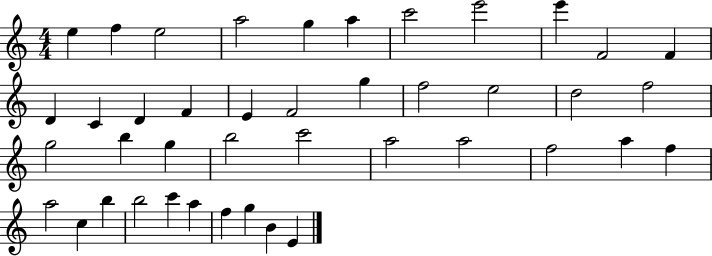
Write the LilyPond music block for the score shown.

{
  \clef treble
  \numericTimeSignature
  \time 4/4
  \key c \major
  e''4 f''4 e''2 | a''2 g''4 a''4 | c'''2 e'''2 | e'''4 f'2 f'4 | \break d'4 c'4 d'4 f'4 | e'4 f'2 g''4 | f''2 e''2 | d''2 f''2 | \break g''2 b''4 g''4 | b''2 c'''2 | a''2 a''2 | f''2 a''4 f''4 | \break a''2 c''4 b''4 | b''2 c'''4 a''4 | f''4 g''4 b'4 e'4 | \bar "|."
}